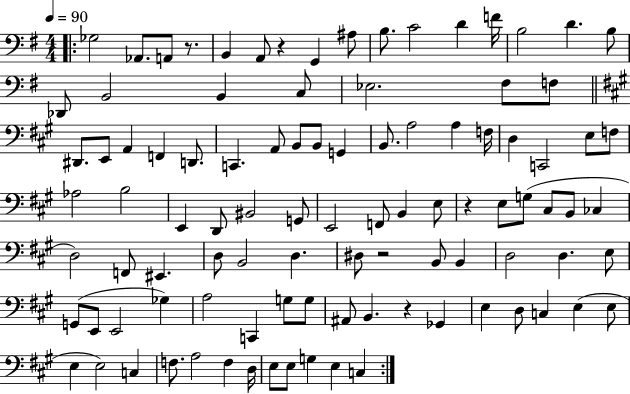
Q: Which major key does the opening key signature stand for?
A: G major